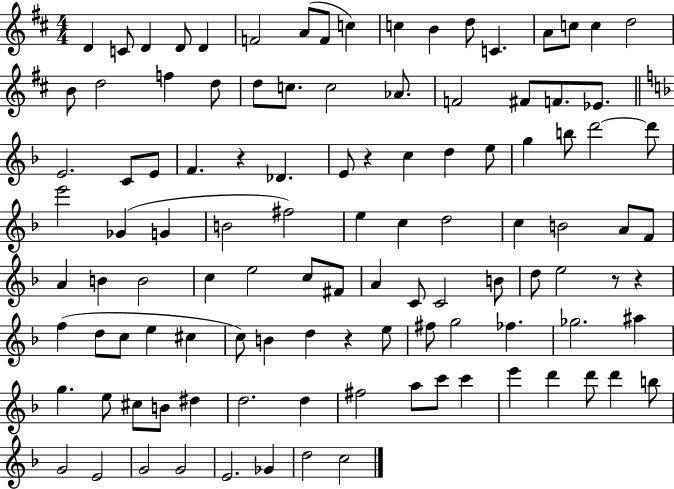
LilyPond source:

{
  \clef treble
  \numericTimeSignature
  \time 4/4
  \key d \major
  d'4 c'8 d'4 d'8 d'4 | f'2 a'8( f'8 c''4) | c''4 b'4 d''8 c'4. | a'8 c''8 c''4 d''2 | \break b'8 d''2 f''4 d''8 | d''8 c''8. c''2 aes'8. | f'2 fis'8 f'8. ees'8. | \bar "||" \break \key f \major e'2. c'8 e'8 | f'4. r4 des'4. | e'8 r4 c''4 d''4 e''8 | g''4 b''8 d'''2~ d'''8 | \break e'''2 ges'4( g'4 | b'2 fis''2) | e''4 c''4 d''2 | c''4 b'2 a'8 f'8 | \break a'4 b'4 b'2 | c''4 e''2 c''8 fis'8 | a'4 c'8 c'2 b'8 | d''8 e''2 r8 r4 | \break f''4( d''8 c''8 e''4 cis''4 | c''8) b'4 d''4 r4 e''8 | fis''8 g''2 fes''4. | ges''2. ais''4 | \break g''4. e''8 cis''8 b'8 dis''4 | d''2. d''4 | fis''2 a''8 c'''8 c'''4 | e'''4 d'''4 d'''8 d'''4 b''8 | \break g'2 e'2 | g'2 g'2 | e'2. ges'4 | d''2 c''2 | \break \bar "|."
}